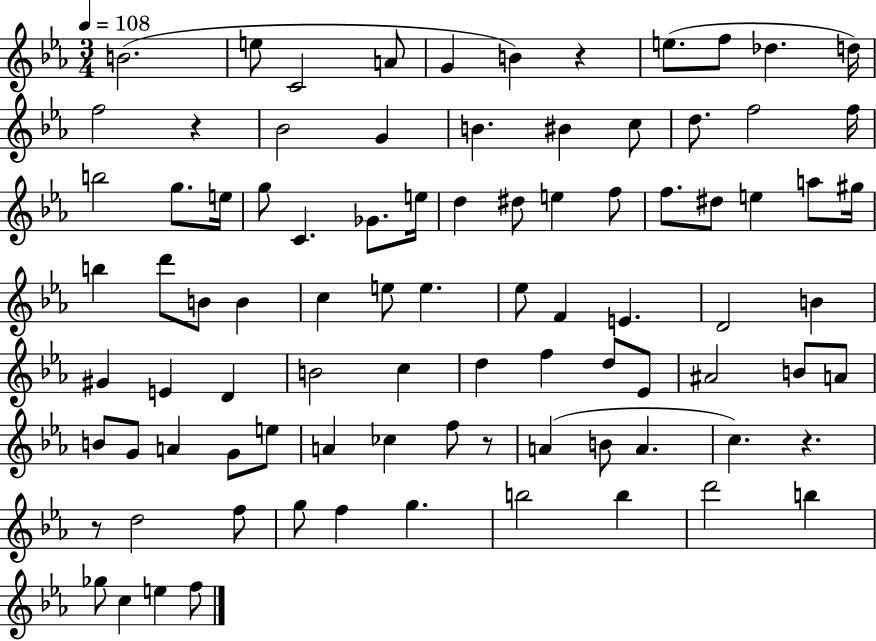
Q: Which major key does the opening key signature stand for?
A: Eb major